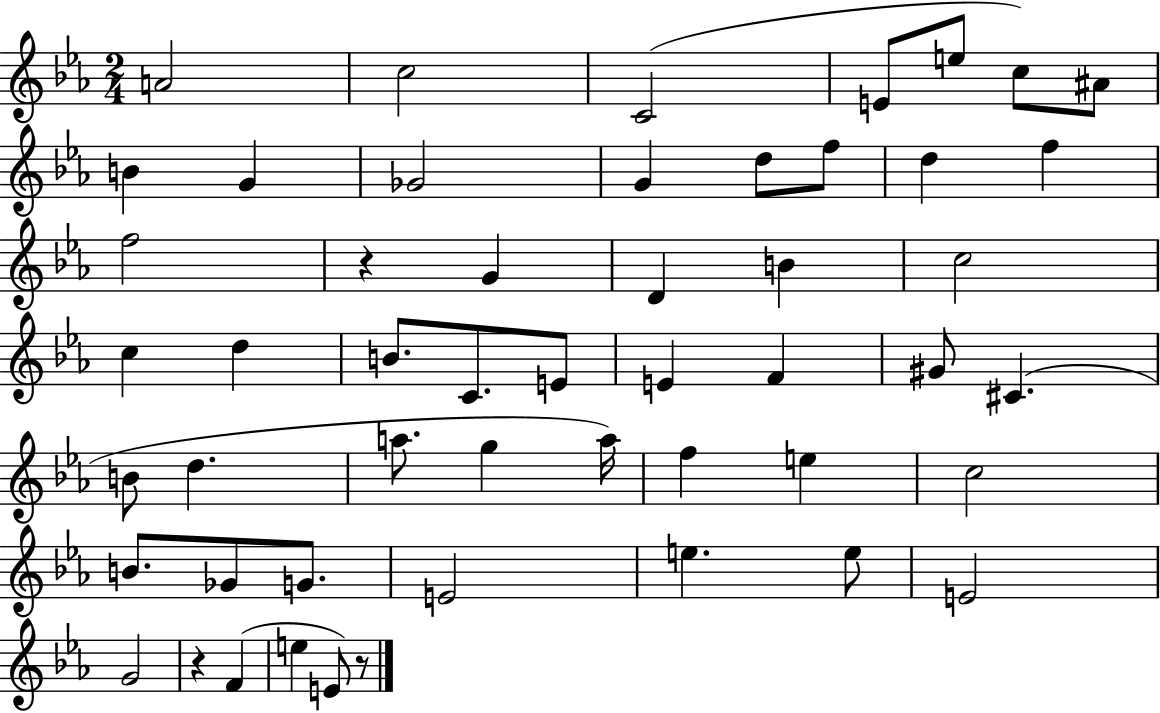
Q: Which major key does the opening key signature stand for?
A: Eb major